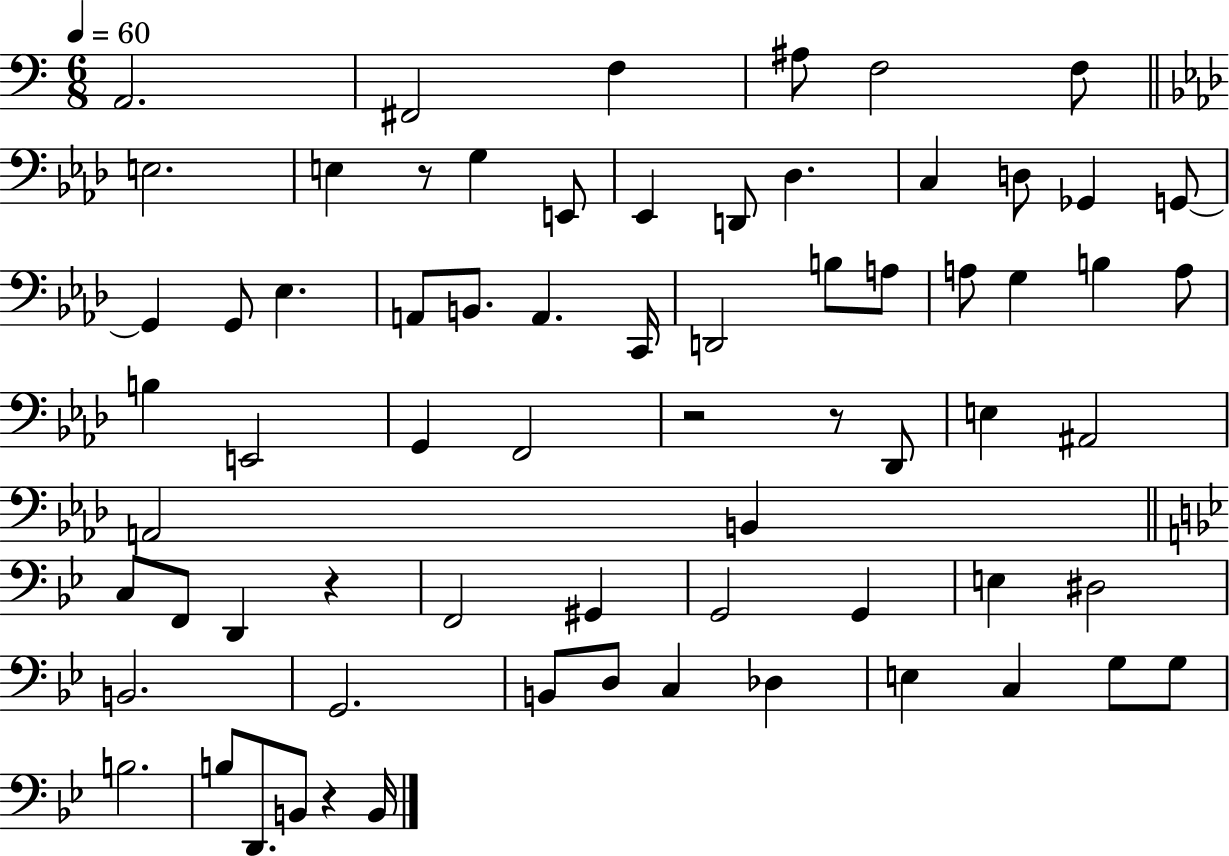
X:1
T:
M:6/8
L:1/8
Q:1/4=60
K:C clef=bass
A,,6 | ^F,,4 =F,2 | ^A, F,4 F, ||
K:Ab clef=bass
=E,6 | =E,2 z G,2 =E,, | E,,2 =D,, _D,3 | C,2 =D, _G,,2 =G,,- |
G,,2 G,, E,3 | =A,, =B,,3/2 =A,,3 C,,/2 | =D,,4 =B, =A, | =A, G,2 =B,2 =A, |
=B,2 =E,,4 | G,,2 F,,4 | z4 z D,, | =E,2 ^A,,4 |
=A,,4 =B,,2 ||
K:Bb clef=bass
C, F,, D,,2 z2 | F,,4 ^G,,2 | G,,4 G,,2 | =E,2 ^D,4 |
=B,,6 | G,,6 | =B,, D, C,2 _D,2 | =E,2 C,2 G, G, |
=B,6 | =B, D,,3/2 =B,, z2 =B,,/2 |]